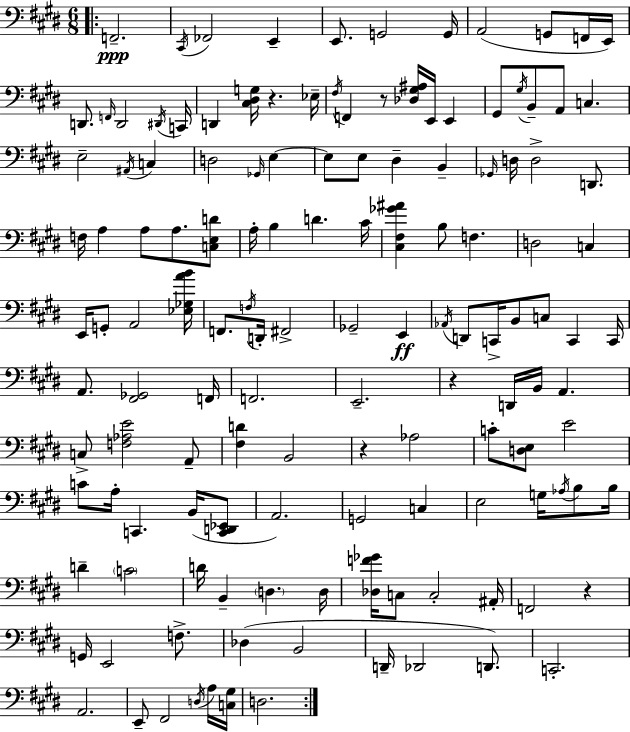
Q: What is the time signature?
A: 6/8